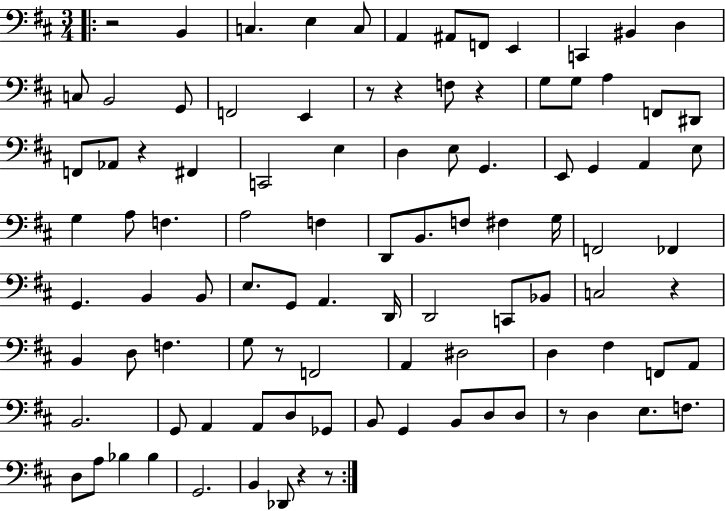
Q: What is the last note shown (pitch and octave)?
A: Db2